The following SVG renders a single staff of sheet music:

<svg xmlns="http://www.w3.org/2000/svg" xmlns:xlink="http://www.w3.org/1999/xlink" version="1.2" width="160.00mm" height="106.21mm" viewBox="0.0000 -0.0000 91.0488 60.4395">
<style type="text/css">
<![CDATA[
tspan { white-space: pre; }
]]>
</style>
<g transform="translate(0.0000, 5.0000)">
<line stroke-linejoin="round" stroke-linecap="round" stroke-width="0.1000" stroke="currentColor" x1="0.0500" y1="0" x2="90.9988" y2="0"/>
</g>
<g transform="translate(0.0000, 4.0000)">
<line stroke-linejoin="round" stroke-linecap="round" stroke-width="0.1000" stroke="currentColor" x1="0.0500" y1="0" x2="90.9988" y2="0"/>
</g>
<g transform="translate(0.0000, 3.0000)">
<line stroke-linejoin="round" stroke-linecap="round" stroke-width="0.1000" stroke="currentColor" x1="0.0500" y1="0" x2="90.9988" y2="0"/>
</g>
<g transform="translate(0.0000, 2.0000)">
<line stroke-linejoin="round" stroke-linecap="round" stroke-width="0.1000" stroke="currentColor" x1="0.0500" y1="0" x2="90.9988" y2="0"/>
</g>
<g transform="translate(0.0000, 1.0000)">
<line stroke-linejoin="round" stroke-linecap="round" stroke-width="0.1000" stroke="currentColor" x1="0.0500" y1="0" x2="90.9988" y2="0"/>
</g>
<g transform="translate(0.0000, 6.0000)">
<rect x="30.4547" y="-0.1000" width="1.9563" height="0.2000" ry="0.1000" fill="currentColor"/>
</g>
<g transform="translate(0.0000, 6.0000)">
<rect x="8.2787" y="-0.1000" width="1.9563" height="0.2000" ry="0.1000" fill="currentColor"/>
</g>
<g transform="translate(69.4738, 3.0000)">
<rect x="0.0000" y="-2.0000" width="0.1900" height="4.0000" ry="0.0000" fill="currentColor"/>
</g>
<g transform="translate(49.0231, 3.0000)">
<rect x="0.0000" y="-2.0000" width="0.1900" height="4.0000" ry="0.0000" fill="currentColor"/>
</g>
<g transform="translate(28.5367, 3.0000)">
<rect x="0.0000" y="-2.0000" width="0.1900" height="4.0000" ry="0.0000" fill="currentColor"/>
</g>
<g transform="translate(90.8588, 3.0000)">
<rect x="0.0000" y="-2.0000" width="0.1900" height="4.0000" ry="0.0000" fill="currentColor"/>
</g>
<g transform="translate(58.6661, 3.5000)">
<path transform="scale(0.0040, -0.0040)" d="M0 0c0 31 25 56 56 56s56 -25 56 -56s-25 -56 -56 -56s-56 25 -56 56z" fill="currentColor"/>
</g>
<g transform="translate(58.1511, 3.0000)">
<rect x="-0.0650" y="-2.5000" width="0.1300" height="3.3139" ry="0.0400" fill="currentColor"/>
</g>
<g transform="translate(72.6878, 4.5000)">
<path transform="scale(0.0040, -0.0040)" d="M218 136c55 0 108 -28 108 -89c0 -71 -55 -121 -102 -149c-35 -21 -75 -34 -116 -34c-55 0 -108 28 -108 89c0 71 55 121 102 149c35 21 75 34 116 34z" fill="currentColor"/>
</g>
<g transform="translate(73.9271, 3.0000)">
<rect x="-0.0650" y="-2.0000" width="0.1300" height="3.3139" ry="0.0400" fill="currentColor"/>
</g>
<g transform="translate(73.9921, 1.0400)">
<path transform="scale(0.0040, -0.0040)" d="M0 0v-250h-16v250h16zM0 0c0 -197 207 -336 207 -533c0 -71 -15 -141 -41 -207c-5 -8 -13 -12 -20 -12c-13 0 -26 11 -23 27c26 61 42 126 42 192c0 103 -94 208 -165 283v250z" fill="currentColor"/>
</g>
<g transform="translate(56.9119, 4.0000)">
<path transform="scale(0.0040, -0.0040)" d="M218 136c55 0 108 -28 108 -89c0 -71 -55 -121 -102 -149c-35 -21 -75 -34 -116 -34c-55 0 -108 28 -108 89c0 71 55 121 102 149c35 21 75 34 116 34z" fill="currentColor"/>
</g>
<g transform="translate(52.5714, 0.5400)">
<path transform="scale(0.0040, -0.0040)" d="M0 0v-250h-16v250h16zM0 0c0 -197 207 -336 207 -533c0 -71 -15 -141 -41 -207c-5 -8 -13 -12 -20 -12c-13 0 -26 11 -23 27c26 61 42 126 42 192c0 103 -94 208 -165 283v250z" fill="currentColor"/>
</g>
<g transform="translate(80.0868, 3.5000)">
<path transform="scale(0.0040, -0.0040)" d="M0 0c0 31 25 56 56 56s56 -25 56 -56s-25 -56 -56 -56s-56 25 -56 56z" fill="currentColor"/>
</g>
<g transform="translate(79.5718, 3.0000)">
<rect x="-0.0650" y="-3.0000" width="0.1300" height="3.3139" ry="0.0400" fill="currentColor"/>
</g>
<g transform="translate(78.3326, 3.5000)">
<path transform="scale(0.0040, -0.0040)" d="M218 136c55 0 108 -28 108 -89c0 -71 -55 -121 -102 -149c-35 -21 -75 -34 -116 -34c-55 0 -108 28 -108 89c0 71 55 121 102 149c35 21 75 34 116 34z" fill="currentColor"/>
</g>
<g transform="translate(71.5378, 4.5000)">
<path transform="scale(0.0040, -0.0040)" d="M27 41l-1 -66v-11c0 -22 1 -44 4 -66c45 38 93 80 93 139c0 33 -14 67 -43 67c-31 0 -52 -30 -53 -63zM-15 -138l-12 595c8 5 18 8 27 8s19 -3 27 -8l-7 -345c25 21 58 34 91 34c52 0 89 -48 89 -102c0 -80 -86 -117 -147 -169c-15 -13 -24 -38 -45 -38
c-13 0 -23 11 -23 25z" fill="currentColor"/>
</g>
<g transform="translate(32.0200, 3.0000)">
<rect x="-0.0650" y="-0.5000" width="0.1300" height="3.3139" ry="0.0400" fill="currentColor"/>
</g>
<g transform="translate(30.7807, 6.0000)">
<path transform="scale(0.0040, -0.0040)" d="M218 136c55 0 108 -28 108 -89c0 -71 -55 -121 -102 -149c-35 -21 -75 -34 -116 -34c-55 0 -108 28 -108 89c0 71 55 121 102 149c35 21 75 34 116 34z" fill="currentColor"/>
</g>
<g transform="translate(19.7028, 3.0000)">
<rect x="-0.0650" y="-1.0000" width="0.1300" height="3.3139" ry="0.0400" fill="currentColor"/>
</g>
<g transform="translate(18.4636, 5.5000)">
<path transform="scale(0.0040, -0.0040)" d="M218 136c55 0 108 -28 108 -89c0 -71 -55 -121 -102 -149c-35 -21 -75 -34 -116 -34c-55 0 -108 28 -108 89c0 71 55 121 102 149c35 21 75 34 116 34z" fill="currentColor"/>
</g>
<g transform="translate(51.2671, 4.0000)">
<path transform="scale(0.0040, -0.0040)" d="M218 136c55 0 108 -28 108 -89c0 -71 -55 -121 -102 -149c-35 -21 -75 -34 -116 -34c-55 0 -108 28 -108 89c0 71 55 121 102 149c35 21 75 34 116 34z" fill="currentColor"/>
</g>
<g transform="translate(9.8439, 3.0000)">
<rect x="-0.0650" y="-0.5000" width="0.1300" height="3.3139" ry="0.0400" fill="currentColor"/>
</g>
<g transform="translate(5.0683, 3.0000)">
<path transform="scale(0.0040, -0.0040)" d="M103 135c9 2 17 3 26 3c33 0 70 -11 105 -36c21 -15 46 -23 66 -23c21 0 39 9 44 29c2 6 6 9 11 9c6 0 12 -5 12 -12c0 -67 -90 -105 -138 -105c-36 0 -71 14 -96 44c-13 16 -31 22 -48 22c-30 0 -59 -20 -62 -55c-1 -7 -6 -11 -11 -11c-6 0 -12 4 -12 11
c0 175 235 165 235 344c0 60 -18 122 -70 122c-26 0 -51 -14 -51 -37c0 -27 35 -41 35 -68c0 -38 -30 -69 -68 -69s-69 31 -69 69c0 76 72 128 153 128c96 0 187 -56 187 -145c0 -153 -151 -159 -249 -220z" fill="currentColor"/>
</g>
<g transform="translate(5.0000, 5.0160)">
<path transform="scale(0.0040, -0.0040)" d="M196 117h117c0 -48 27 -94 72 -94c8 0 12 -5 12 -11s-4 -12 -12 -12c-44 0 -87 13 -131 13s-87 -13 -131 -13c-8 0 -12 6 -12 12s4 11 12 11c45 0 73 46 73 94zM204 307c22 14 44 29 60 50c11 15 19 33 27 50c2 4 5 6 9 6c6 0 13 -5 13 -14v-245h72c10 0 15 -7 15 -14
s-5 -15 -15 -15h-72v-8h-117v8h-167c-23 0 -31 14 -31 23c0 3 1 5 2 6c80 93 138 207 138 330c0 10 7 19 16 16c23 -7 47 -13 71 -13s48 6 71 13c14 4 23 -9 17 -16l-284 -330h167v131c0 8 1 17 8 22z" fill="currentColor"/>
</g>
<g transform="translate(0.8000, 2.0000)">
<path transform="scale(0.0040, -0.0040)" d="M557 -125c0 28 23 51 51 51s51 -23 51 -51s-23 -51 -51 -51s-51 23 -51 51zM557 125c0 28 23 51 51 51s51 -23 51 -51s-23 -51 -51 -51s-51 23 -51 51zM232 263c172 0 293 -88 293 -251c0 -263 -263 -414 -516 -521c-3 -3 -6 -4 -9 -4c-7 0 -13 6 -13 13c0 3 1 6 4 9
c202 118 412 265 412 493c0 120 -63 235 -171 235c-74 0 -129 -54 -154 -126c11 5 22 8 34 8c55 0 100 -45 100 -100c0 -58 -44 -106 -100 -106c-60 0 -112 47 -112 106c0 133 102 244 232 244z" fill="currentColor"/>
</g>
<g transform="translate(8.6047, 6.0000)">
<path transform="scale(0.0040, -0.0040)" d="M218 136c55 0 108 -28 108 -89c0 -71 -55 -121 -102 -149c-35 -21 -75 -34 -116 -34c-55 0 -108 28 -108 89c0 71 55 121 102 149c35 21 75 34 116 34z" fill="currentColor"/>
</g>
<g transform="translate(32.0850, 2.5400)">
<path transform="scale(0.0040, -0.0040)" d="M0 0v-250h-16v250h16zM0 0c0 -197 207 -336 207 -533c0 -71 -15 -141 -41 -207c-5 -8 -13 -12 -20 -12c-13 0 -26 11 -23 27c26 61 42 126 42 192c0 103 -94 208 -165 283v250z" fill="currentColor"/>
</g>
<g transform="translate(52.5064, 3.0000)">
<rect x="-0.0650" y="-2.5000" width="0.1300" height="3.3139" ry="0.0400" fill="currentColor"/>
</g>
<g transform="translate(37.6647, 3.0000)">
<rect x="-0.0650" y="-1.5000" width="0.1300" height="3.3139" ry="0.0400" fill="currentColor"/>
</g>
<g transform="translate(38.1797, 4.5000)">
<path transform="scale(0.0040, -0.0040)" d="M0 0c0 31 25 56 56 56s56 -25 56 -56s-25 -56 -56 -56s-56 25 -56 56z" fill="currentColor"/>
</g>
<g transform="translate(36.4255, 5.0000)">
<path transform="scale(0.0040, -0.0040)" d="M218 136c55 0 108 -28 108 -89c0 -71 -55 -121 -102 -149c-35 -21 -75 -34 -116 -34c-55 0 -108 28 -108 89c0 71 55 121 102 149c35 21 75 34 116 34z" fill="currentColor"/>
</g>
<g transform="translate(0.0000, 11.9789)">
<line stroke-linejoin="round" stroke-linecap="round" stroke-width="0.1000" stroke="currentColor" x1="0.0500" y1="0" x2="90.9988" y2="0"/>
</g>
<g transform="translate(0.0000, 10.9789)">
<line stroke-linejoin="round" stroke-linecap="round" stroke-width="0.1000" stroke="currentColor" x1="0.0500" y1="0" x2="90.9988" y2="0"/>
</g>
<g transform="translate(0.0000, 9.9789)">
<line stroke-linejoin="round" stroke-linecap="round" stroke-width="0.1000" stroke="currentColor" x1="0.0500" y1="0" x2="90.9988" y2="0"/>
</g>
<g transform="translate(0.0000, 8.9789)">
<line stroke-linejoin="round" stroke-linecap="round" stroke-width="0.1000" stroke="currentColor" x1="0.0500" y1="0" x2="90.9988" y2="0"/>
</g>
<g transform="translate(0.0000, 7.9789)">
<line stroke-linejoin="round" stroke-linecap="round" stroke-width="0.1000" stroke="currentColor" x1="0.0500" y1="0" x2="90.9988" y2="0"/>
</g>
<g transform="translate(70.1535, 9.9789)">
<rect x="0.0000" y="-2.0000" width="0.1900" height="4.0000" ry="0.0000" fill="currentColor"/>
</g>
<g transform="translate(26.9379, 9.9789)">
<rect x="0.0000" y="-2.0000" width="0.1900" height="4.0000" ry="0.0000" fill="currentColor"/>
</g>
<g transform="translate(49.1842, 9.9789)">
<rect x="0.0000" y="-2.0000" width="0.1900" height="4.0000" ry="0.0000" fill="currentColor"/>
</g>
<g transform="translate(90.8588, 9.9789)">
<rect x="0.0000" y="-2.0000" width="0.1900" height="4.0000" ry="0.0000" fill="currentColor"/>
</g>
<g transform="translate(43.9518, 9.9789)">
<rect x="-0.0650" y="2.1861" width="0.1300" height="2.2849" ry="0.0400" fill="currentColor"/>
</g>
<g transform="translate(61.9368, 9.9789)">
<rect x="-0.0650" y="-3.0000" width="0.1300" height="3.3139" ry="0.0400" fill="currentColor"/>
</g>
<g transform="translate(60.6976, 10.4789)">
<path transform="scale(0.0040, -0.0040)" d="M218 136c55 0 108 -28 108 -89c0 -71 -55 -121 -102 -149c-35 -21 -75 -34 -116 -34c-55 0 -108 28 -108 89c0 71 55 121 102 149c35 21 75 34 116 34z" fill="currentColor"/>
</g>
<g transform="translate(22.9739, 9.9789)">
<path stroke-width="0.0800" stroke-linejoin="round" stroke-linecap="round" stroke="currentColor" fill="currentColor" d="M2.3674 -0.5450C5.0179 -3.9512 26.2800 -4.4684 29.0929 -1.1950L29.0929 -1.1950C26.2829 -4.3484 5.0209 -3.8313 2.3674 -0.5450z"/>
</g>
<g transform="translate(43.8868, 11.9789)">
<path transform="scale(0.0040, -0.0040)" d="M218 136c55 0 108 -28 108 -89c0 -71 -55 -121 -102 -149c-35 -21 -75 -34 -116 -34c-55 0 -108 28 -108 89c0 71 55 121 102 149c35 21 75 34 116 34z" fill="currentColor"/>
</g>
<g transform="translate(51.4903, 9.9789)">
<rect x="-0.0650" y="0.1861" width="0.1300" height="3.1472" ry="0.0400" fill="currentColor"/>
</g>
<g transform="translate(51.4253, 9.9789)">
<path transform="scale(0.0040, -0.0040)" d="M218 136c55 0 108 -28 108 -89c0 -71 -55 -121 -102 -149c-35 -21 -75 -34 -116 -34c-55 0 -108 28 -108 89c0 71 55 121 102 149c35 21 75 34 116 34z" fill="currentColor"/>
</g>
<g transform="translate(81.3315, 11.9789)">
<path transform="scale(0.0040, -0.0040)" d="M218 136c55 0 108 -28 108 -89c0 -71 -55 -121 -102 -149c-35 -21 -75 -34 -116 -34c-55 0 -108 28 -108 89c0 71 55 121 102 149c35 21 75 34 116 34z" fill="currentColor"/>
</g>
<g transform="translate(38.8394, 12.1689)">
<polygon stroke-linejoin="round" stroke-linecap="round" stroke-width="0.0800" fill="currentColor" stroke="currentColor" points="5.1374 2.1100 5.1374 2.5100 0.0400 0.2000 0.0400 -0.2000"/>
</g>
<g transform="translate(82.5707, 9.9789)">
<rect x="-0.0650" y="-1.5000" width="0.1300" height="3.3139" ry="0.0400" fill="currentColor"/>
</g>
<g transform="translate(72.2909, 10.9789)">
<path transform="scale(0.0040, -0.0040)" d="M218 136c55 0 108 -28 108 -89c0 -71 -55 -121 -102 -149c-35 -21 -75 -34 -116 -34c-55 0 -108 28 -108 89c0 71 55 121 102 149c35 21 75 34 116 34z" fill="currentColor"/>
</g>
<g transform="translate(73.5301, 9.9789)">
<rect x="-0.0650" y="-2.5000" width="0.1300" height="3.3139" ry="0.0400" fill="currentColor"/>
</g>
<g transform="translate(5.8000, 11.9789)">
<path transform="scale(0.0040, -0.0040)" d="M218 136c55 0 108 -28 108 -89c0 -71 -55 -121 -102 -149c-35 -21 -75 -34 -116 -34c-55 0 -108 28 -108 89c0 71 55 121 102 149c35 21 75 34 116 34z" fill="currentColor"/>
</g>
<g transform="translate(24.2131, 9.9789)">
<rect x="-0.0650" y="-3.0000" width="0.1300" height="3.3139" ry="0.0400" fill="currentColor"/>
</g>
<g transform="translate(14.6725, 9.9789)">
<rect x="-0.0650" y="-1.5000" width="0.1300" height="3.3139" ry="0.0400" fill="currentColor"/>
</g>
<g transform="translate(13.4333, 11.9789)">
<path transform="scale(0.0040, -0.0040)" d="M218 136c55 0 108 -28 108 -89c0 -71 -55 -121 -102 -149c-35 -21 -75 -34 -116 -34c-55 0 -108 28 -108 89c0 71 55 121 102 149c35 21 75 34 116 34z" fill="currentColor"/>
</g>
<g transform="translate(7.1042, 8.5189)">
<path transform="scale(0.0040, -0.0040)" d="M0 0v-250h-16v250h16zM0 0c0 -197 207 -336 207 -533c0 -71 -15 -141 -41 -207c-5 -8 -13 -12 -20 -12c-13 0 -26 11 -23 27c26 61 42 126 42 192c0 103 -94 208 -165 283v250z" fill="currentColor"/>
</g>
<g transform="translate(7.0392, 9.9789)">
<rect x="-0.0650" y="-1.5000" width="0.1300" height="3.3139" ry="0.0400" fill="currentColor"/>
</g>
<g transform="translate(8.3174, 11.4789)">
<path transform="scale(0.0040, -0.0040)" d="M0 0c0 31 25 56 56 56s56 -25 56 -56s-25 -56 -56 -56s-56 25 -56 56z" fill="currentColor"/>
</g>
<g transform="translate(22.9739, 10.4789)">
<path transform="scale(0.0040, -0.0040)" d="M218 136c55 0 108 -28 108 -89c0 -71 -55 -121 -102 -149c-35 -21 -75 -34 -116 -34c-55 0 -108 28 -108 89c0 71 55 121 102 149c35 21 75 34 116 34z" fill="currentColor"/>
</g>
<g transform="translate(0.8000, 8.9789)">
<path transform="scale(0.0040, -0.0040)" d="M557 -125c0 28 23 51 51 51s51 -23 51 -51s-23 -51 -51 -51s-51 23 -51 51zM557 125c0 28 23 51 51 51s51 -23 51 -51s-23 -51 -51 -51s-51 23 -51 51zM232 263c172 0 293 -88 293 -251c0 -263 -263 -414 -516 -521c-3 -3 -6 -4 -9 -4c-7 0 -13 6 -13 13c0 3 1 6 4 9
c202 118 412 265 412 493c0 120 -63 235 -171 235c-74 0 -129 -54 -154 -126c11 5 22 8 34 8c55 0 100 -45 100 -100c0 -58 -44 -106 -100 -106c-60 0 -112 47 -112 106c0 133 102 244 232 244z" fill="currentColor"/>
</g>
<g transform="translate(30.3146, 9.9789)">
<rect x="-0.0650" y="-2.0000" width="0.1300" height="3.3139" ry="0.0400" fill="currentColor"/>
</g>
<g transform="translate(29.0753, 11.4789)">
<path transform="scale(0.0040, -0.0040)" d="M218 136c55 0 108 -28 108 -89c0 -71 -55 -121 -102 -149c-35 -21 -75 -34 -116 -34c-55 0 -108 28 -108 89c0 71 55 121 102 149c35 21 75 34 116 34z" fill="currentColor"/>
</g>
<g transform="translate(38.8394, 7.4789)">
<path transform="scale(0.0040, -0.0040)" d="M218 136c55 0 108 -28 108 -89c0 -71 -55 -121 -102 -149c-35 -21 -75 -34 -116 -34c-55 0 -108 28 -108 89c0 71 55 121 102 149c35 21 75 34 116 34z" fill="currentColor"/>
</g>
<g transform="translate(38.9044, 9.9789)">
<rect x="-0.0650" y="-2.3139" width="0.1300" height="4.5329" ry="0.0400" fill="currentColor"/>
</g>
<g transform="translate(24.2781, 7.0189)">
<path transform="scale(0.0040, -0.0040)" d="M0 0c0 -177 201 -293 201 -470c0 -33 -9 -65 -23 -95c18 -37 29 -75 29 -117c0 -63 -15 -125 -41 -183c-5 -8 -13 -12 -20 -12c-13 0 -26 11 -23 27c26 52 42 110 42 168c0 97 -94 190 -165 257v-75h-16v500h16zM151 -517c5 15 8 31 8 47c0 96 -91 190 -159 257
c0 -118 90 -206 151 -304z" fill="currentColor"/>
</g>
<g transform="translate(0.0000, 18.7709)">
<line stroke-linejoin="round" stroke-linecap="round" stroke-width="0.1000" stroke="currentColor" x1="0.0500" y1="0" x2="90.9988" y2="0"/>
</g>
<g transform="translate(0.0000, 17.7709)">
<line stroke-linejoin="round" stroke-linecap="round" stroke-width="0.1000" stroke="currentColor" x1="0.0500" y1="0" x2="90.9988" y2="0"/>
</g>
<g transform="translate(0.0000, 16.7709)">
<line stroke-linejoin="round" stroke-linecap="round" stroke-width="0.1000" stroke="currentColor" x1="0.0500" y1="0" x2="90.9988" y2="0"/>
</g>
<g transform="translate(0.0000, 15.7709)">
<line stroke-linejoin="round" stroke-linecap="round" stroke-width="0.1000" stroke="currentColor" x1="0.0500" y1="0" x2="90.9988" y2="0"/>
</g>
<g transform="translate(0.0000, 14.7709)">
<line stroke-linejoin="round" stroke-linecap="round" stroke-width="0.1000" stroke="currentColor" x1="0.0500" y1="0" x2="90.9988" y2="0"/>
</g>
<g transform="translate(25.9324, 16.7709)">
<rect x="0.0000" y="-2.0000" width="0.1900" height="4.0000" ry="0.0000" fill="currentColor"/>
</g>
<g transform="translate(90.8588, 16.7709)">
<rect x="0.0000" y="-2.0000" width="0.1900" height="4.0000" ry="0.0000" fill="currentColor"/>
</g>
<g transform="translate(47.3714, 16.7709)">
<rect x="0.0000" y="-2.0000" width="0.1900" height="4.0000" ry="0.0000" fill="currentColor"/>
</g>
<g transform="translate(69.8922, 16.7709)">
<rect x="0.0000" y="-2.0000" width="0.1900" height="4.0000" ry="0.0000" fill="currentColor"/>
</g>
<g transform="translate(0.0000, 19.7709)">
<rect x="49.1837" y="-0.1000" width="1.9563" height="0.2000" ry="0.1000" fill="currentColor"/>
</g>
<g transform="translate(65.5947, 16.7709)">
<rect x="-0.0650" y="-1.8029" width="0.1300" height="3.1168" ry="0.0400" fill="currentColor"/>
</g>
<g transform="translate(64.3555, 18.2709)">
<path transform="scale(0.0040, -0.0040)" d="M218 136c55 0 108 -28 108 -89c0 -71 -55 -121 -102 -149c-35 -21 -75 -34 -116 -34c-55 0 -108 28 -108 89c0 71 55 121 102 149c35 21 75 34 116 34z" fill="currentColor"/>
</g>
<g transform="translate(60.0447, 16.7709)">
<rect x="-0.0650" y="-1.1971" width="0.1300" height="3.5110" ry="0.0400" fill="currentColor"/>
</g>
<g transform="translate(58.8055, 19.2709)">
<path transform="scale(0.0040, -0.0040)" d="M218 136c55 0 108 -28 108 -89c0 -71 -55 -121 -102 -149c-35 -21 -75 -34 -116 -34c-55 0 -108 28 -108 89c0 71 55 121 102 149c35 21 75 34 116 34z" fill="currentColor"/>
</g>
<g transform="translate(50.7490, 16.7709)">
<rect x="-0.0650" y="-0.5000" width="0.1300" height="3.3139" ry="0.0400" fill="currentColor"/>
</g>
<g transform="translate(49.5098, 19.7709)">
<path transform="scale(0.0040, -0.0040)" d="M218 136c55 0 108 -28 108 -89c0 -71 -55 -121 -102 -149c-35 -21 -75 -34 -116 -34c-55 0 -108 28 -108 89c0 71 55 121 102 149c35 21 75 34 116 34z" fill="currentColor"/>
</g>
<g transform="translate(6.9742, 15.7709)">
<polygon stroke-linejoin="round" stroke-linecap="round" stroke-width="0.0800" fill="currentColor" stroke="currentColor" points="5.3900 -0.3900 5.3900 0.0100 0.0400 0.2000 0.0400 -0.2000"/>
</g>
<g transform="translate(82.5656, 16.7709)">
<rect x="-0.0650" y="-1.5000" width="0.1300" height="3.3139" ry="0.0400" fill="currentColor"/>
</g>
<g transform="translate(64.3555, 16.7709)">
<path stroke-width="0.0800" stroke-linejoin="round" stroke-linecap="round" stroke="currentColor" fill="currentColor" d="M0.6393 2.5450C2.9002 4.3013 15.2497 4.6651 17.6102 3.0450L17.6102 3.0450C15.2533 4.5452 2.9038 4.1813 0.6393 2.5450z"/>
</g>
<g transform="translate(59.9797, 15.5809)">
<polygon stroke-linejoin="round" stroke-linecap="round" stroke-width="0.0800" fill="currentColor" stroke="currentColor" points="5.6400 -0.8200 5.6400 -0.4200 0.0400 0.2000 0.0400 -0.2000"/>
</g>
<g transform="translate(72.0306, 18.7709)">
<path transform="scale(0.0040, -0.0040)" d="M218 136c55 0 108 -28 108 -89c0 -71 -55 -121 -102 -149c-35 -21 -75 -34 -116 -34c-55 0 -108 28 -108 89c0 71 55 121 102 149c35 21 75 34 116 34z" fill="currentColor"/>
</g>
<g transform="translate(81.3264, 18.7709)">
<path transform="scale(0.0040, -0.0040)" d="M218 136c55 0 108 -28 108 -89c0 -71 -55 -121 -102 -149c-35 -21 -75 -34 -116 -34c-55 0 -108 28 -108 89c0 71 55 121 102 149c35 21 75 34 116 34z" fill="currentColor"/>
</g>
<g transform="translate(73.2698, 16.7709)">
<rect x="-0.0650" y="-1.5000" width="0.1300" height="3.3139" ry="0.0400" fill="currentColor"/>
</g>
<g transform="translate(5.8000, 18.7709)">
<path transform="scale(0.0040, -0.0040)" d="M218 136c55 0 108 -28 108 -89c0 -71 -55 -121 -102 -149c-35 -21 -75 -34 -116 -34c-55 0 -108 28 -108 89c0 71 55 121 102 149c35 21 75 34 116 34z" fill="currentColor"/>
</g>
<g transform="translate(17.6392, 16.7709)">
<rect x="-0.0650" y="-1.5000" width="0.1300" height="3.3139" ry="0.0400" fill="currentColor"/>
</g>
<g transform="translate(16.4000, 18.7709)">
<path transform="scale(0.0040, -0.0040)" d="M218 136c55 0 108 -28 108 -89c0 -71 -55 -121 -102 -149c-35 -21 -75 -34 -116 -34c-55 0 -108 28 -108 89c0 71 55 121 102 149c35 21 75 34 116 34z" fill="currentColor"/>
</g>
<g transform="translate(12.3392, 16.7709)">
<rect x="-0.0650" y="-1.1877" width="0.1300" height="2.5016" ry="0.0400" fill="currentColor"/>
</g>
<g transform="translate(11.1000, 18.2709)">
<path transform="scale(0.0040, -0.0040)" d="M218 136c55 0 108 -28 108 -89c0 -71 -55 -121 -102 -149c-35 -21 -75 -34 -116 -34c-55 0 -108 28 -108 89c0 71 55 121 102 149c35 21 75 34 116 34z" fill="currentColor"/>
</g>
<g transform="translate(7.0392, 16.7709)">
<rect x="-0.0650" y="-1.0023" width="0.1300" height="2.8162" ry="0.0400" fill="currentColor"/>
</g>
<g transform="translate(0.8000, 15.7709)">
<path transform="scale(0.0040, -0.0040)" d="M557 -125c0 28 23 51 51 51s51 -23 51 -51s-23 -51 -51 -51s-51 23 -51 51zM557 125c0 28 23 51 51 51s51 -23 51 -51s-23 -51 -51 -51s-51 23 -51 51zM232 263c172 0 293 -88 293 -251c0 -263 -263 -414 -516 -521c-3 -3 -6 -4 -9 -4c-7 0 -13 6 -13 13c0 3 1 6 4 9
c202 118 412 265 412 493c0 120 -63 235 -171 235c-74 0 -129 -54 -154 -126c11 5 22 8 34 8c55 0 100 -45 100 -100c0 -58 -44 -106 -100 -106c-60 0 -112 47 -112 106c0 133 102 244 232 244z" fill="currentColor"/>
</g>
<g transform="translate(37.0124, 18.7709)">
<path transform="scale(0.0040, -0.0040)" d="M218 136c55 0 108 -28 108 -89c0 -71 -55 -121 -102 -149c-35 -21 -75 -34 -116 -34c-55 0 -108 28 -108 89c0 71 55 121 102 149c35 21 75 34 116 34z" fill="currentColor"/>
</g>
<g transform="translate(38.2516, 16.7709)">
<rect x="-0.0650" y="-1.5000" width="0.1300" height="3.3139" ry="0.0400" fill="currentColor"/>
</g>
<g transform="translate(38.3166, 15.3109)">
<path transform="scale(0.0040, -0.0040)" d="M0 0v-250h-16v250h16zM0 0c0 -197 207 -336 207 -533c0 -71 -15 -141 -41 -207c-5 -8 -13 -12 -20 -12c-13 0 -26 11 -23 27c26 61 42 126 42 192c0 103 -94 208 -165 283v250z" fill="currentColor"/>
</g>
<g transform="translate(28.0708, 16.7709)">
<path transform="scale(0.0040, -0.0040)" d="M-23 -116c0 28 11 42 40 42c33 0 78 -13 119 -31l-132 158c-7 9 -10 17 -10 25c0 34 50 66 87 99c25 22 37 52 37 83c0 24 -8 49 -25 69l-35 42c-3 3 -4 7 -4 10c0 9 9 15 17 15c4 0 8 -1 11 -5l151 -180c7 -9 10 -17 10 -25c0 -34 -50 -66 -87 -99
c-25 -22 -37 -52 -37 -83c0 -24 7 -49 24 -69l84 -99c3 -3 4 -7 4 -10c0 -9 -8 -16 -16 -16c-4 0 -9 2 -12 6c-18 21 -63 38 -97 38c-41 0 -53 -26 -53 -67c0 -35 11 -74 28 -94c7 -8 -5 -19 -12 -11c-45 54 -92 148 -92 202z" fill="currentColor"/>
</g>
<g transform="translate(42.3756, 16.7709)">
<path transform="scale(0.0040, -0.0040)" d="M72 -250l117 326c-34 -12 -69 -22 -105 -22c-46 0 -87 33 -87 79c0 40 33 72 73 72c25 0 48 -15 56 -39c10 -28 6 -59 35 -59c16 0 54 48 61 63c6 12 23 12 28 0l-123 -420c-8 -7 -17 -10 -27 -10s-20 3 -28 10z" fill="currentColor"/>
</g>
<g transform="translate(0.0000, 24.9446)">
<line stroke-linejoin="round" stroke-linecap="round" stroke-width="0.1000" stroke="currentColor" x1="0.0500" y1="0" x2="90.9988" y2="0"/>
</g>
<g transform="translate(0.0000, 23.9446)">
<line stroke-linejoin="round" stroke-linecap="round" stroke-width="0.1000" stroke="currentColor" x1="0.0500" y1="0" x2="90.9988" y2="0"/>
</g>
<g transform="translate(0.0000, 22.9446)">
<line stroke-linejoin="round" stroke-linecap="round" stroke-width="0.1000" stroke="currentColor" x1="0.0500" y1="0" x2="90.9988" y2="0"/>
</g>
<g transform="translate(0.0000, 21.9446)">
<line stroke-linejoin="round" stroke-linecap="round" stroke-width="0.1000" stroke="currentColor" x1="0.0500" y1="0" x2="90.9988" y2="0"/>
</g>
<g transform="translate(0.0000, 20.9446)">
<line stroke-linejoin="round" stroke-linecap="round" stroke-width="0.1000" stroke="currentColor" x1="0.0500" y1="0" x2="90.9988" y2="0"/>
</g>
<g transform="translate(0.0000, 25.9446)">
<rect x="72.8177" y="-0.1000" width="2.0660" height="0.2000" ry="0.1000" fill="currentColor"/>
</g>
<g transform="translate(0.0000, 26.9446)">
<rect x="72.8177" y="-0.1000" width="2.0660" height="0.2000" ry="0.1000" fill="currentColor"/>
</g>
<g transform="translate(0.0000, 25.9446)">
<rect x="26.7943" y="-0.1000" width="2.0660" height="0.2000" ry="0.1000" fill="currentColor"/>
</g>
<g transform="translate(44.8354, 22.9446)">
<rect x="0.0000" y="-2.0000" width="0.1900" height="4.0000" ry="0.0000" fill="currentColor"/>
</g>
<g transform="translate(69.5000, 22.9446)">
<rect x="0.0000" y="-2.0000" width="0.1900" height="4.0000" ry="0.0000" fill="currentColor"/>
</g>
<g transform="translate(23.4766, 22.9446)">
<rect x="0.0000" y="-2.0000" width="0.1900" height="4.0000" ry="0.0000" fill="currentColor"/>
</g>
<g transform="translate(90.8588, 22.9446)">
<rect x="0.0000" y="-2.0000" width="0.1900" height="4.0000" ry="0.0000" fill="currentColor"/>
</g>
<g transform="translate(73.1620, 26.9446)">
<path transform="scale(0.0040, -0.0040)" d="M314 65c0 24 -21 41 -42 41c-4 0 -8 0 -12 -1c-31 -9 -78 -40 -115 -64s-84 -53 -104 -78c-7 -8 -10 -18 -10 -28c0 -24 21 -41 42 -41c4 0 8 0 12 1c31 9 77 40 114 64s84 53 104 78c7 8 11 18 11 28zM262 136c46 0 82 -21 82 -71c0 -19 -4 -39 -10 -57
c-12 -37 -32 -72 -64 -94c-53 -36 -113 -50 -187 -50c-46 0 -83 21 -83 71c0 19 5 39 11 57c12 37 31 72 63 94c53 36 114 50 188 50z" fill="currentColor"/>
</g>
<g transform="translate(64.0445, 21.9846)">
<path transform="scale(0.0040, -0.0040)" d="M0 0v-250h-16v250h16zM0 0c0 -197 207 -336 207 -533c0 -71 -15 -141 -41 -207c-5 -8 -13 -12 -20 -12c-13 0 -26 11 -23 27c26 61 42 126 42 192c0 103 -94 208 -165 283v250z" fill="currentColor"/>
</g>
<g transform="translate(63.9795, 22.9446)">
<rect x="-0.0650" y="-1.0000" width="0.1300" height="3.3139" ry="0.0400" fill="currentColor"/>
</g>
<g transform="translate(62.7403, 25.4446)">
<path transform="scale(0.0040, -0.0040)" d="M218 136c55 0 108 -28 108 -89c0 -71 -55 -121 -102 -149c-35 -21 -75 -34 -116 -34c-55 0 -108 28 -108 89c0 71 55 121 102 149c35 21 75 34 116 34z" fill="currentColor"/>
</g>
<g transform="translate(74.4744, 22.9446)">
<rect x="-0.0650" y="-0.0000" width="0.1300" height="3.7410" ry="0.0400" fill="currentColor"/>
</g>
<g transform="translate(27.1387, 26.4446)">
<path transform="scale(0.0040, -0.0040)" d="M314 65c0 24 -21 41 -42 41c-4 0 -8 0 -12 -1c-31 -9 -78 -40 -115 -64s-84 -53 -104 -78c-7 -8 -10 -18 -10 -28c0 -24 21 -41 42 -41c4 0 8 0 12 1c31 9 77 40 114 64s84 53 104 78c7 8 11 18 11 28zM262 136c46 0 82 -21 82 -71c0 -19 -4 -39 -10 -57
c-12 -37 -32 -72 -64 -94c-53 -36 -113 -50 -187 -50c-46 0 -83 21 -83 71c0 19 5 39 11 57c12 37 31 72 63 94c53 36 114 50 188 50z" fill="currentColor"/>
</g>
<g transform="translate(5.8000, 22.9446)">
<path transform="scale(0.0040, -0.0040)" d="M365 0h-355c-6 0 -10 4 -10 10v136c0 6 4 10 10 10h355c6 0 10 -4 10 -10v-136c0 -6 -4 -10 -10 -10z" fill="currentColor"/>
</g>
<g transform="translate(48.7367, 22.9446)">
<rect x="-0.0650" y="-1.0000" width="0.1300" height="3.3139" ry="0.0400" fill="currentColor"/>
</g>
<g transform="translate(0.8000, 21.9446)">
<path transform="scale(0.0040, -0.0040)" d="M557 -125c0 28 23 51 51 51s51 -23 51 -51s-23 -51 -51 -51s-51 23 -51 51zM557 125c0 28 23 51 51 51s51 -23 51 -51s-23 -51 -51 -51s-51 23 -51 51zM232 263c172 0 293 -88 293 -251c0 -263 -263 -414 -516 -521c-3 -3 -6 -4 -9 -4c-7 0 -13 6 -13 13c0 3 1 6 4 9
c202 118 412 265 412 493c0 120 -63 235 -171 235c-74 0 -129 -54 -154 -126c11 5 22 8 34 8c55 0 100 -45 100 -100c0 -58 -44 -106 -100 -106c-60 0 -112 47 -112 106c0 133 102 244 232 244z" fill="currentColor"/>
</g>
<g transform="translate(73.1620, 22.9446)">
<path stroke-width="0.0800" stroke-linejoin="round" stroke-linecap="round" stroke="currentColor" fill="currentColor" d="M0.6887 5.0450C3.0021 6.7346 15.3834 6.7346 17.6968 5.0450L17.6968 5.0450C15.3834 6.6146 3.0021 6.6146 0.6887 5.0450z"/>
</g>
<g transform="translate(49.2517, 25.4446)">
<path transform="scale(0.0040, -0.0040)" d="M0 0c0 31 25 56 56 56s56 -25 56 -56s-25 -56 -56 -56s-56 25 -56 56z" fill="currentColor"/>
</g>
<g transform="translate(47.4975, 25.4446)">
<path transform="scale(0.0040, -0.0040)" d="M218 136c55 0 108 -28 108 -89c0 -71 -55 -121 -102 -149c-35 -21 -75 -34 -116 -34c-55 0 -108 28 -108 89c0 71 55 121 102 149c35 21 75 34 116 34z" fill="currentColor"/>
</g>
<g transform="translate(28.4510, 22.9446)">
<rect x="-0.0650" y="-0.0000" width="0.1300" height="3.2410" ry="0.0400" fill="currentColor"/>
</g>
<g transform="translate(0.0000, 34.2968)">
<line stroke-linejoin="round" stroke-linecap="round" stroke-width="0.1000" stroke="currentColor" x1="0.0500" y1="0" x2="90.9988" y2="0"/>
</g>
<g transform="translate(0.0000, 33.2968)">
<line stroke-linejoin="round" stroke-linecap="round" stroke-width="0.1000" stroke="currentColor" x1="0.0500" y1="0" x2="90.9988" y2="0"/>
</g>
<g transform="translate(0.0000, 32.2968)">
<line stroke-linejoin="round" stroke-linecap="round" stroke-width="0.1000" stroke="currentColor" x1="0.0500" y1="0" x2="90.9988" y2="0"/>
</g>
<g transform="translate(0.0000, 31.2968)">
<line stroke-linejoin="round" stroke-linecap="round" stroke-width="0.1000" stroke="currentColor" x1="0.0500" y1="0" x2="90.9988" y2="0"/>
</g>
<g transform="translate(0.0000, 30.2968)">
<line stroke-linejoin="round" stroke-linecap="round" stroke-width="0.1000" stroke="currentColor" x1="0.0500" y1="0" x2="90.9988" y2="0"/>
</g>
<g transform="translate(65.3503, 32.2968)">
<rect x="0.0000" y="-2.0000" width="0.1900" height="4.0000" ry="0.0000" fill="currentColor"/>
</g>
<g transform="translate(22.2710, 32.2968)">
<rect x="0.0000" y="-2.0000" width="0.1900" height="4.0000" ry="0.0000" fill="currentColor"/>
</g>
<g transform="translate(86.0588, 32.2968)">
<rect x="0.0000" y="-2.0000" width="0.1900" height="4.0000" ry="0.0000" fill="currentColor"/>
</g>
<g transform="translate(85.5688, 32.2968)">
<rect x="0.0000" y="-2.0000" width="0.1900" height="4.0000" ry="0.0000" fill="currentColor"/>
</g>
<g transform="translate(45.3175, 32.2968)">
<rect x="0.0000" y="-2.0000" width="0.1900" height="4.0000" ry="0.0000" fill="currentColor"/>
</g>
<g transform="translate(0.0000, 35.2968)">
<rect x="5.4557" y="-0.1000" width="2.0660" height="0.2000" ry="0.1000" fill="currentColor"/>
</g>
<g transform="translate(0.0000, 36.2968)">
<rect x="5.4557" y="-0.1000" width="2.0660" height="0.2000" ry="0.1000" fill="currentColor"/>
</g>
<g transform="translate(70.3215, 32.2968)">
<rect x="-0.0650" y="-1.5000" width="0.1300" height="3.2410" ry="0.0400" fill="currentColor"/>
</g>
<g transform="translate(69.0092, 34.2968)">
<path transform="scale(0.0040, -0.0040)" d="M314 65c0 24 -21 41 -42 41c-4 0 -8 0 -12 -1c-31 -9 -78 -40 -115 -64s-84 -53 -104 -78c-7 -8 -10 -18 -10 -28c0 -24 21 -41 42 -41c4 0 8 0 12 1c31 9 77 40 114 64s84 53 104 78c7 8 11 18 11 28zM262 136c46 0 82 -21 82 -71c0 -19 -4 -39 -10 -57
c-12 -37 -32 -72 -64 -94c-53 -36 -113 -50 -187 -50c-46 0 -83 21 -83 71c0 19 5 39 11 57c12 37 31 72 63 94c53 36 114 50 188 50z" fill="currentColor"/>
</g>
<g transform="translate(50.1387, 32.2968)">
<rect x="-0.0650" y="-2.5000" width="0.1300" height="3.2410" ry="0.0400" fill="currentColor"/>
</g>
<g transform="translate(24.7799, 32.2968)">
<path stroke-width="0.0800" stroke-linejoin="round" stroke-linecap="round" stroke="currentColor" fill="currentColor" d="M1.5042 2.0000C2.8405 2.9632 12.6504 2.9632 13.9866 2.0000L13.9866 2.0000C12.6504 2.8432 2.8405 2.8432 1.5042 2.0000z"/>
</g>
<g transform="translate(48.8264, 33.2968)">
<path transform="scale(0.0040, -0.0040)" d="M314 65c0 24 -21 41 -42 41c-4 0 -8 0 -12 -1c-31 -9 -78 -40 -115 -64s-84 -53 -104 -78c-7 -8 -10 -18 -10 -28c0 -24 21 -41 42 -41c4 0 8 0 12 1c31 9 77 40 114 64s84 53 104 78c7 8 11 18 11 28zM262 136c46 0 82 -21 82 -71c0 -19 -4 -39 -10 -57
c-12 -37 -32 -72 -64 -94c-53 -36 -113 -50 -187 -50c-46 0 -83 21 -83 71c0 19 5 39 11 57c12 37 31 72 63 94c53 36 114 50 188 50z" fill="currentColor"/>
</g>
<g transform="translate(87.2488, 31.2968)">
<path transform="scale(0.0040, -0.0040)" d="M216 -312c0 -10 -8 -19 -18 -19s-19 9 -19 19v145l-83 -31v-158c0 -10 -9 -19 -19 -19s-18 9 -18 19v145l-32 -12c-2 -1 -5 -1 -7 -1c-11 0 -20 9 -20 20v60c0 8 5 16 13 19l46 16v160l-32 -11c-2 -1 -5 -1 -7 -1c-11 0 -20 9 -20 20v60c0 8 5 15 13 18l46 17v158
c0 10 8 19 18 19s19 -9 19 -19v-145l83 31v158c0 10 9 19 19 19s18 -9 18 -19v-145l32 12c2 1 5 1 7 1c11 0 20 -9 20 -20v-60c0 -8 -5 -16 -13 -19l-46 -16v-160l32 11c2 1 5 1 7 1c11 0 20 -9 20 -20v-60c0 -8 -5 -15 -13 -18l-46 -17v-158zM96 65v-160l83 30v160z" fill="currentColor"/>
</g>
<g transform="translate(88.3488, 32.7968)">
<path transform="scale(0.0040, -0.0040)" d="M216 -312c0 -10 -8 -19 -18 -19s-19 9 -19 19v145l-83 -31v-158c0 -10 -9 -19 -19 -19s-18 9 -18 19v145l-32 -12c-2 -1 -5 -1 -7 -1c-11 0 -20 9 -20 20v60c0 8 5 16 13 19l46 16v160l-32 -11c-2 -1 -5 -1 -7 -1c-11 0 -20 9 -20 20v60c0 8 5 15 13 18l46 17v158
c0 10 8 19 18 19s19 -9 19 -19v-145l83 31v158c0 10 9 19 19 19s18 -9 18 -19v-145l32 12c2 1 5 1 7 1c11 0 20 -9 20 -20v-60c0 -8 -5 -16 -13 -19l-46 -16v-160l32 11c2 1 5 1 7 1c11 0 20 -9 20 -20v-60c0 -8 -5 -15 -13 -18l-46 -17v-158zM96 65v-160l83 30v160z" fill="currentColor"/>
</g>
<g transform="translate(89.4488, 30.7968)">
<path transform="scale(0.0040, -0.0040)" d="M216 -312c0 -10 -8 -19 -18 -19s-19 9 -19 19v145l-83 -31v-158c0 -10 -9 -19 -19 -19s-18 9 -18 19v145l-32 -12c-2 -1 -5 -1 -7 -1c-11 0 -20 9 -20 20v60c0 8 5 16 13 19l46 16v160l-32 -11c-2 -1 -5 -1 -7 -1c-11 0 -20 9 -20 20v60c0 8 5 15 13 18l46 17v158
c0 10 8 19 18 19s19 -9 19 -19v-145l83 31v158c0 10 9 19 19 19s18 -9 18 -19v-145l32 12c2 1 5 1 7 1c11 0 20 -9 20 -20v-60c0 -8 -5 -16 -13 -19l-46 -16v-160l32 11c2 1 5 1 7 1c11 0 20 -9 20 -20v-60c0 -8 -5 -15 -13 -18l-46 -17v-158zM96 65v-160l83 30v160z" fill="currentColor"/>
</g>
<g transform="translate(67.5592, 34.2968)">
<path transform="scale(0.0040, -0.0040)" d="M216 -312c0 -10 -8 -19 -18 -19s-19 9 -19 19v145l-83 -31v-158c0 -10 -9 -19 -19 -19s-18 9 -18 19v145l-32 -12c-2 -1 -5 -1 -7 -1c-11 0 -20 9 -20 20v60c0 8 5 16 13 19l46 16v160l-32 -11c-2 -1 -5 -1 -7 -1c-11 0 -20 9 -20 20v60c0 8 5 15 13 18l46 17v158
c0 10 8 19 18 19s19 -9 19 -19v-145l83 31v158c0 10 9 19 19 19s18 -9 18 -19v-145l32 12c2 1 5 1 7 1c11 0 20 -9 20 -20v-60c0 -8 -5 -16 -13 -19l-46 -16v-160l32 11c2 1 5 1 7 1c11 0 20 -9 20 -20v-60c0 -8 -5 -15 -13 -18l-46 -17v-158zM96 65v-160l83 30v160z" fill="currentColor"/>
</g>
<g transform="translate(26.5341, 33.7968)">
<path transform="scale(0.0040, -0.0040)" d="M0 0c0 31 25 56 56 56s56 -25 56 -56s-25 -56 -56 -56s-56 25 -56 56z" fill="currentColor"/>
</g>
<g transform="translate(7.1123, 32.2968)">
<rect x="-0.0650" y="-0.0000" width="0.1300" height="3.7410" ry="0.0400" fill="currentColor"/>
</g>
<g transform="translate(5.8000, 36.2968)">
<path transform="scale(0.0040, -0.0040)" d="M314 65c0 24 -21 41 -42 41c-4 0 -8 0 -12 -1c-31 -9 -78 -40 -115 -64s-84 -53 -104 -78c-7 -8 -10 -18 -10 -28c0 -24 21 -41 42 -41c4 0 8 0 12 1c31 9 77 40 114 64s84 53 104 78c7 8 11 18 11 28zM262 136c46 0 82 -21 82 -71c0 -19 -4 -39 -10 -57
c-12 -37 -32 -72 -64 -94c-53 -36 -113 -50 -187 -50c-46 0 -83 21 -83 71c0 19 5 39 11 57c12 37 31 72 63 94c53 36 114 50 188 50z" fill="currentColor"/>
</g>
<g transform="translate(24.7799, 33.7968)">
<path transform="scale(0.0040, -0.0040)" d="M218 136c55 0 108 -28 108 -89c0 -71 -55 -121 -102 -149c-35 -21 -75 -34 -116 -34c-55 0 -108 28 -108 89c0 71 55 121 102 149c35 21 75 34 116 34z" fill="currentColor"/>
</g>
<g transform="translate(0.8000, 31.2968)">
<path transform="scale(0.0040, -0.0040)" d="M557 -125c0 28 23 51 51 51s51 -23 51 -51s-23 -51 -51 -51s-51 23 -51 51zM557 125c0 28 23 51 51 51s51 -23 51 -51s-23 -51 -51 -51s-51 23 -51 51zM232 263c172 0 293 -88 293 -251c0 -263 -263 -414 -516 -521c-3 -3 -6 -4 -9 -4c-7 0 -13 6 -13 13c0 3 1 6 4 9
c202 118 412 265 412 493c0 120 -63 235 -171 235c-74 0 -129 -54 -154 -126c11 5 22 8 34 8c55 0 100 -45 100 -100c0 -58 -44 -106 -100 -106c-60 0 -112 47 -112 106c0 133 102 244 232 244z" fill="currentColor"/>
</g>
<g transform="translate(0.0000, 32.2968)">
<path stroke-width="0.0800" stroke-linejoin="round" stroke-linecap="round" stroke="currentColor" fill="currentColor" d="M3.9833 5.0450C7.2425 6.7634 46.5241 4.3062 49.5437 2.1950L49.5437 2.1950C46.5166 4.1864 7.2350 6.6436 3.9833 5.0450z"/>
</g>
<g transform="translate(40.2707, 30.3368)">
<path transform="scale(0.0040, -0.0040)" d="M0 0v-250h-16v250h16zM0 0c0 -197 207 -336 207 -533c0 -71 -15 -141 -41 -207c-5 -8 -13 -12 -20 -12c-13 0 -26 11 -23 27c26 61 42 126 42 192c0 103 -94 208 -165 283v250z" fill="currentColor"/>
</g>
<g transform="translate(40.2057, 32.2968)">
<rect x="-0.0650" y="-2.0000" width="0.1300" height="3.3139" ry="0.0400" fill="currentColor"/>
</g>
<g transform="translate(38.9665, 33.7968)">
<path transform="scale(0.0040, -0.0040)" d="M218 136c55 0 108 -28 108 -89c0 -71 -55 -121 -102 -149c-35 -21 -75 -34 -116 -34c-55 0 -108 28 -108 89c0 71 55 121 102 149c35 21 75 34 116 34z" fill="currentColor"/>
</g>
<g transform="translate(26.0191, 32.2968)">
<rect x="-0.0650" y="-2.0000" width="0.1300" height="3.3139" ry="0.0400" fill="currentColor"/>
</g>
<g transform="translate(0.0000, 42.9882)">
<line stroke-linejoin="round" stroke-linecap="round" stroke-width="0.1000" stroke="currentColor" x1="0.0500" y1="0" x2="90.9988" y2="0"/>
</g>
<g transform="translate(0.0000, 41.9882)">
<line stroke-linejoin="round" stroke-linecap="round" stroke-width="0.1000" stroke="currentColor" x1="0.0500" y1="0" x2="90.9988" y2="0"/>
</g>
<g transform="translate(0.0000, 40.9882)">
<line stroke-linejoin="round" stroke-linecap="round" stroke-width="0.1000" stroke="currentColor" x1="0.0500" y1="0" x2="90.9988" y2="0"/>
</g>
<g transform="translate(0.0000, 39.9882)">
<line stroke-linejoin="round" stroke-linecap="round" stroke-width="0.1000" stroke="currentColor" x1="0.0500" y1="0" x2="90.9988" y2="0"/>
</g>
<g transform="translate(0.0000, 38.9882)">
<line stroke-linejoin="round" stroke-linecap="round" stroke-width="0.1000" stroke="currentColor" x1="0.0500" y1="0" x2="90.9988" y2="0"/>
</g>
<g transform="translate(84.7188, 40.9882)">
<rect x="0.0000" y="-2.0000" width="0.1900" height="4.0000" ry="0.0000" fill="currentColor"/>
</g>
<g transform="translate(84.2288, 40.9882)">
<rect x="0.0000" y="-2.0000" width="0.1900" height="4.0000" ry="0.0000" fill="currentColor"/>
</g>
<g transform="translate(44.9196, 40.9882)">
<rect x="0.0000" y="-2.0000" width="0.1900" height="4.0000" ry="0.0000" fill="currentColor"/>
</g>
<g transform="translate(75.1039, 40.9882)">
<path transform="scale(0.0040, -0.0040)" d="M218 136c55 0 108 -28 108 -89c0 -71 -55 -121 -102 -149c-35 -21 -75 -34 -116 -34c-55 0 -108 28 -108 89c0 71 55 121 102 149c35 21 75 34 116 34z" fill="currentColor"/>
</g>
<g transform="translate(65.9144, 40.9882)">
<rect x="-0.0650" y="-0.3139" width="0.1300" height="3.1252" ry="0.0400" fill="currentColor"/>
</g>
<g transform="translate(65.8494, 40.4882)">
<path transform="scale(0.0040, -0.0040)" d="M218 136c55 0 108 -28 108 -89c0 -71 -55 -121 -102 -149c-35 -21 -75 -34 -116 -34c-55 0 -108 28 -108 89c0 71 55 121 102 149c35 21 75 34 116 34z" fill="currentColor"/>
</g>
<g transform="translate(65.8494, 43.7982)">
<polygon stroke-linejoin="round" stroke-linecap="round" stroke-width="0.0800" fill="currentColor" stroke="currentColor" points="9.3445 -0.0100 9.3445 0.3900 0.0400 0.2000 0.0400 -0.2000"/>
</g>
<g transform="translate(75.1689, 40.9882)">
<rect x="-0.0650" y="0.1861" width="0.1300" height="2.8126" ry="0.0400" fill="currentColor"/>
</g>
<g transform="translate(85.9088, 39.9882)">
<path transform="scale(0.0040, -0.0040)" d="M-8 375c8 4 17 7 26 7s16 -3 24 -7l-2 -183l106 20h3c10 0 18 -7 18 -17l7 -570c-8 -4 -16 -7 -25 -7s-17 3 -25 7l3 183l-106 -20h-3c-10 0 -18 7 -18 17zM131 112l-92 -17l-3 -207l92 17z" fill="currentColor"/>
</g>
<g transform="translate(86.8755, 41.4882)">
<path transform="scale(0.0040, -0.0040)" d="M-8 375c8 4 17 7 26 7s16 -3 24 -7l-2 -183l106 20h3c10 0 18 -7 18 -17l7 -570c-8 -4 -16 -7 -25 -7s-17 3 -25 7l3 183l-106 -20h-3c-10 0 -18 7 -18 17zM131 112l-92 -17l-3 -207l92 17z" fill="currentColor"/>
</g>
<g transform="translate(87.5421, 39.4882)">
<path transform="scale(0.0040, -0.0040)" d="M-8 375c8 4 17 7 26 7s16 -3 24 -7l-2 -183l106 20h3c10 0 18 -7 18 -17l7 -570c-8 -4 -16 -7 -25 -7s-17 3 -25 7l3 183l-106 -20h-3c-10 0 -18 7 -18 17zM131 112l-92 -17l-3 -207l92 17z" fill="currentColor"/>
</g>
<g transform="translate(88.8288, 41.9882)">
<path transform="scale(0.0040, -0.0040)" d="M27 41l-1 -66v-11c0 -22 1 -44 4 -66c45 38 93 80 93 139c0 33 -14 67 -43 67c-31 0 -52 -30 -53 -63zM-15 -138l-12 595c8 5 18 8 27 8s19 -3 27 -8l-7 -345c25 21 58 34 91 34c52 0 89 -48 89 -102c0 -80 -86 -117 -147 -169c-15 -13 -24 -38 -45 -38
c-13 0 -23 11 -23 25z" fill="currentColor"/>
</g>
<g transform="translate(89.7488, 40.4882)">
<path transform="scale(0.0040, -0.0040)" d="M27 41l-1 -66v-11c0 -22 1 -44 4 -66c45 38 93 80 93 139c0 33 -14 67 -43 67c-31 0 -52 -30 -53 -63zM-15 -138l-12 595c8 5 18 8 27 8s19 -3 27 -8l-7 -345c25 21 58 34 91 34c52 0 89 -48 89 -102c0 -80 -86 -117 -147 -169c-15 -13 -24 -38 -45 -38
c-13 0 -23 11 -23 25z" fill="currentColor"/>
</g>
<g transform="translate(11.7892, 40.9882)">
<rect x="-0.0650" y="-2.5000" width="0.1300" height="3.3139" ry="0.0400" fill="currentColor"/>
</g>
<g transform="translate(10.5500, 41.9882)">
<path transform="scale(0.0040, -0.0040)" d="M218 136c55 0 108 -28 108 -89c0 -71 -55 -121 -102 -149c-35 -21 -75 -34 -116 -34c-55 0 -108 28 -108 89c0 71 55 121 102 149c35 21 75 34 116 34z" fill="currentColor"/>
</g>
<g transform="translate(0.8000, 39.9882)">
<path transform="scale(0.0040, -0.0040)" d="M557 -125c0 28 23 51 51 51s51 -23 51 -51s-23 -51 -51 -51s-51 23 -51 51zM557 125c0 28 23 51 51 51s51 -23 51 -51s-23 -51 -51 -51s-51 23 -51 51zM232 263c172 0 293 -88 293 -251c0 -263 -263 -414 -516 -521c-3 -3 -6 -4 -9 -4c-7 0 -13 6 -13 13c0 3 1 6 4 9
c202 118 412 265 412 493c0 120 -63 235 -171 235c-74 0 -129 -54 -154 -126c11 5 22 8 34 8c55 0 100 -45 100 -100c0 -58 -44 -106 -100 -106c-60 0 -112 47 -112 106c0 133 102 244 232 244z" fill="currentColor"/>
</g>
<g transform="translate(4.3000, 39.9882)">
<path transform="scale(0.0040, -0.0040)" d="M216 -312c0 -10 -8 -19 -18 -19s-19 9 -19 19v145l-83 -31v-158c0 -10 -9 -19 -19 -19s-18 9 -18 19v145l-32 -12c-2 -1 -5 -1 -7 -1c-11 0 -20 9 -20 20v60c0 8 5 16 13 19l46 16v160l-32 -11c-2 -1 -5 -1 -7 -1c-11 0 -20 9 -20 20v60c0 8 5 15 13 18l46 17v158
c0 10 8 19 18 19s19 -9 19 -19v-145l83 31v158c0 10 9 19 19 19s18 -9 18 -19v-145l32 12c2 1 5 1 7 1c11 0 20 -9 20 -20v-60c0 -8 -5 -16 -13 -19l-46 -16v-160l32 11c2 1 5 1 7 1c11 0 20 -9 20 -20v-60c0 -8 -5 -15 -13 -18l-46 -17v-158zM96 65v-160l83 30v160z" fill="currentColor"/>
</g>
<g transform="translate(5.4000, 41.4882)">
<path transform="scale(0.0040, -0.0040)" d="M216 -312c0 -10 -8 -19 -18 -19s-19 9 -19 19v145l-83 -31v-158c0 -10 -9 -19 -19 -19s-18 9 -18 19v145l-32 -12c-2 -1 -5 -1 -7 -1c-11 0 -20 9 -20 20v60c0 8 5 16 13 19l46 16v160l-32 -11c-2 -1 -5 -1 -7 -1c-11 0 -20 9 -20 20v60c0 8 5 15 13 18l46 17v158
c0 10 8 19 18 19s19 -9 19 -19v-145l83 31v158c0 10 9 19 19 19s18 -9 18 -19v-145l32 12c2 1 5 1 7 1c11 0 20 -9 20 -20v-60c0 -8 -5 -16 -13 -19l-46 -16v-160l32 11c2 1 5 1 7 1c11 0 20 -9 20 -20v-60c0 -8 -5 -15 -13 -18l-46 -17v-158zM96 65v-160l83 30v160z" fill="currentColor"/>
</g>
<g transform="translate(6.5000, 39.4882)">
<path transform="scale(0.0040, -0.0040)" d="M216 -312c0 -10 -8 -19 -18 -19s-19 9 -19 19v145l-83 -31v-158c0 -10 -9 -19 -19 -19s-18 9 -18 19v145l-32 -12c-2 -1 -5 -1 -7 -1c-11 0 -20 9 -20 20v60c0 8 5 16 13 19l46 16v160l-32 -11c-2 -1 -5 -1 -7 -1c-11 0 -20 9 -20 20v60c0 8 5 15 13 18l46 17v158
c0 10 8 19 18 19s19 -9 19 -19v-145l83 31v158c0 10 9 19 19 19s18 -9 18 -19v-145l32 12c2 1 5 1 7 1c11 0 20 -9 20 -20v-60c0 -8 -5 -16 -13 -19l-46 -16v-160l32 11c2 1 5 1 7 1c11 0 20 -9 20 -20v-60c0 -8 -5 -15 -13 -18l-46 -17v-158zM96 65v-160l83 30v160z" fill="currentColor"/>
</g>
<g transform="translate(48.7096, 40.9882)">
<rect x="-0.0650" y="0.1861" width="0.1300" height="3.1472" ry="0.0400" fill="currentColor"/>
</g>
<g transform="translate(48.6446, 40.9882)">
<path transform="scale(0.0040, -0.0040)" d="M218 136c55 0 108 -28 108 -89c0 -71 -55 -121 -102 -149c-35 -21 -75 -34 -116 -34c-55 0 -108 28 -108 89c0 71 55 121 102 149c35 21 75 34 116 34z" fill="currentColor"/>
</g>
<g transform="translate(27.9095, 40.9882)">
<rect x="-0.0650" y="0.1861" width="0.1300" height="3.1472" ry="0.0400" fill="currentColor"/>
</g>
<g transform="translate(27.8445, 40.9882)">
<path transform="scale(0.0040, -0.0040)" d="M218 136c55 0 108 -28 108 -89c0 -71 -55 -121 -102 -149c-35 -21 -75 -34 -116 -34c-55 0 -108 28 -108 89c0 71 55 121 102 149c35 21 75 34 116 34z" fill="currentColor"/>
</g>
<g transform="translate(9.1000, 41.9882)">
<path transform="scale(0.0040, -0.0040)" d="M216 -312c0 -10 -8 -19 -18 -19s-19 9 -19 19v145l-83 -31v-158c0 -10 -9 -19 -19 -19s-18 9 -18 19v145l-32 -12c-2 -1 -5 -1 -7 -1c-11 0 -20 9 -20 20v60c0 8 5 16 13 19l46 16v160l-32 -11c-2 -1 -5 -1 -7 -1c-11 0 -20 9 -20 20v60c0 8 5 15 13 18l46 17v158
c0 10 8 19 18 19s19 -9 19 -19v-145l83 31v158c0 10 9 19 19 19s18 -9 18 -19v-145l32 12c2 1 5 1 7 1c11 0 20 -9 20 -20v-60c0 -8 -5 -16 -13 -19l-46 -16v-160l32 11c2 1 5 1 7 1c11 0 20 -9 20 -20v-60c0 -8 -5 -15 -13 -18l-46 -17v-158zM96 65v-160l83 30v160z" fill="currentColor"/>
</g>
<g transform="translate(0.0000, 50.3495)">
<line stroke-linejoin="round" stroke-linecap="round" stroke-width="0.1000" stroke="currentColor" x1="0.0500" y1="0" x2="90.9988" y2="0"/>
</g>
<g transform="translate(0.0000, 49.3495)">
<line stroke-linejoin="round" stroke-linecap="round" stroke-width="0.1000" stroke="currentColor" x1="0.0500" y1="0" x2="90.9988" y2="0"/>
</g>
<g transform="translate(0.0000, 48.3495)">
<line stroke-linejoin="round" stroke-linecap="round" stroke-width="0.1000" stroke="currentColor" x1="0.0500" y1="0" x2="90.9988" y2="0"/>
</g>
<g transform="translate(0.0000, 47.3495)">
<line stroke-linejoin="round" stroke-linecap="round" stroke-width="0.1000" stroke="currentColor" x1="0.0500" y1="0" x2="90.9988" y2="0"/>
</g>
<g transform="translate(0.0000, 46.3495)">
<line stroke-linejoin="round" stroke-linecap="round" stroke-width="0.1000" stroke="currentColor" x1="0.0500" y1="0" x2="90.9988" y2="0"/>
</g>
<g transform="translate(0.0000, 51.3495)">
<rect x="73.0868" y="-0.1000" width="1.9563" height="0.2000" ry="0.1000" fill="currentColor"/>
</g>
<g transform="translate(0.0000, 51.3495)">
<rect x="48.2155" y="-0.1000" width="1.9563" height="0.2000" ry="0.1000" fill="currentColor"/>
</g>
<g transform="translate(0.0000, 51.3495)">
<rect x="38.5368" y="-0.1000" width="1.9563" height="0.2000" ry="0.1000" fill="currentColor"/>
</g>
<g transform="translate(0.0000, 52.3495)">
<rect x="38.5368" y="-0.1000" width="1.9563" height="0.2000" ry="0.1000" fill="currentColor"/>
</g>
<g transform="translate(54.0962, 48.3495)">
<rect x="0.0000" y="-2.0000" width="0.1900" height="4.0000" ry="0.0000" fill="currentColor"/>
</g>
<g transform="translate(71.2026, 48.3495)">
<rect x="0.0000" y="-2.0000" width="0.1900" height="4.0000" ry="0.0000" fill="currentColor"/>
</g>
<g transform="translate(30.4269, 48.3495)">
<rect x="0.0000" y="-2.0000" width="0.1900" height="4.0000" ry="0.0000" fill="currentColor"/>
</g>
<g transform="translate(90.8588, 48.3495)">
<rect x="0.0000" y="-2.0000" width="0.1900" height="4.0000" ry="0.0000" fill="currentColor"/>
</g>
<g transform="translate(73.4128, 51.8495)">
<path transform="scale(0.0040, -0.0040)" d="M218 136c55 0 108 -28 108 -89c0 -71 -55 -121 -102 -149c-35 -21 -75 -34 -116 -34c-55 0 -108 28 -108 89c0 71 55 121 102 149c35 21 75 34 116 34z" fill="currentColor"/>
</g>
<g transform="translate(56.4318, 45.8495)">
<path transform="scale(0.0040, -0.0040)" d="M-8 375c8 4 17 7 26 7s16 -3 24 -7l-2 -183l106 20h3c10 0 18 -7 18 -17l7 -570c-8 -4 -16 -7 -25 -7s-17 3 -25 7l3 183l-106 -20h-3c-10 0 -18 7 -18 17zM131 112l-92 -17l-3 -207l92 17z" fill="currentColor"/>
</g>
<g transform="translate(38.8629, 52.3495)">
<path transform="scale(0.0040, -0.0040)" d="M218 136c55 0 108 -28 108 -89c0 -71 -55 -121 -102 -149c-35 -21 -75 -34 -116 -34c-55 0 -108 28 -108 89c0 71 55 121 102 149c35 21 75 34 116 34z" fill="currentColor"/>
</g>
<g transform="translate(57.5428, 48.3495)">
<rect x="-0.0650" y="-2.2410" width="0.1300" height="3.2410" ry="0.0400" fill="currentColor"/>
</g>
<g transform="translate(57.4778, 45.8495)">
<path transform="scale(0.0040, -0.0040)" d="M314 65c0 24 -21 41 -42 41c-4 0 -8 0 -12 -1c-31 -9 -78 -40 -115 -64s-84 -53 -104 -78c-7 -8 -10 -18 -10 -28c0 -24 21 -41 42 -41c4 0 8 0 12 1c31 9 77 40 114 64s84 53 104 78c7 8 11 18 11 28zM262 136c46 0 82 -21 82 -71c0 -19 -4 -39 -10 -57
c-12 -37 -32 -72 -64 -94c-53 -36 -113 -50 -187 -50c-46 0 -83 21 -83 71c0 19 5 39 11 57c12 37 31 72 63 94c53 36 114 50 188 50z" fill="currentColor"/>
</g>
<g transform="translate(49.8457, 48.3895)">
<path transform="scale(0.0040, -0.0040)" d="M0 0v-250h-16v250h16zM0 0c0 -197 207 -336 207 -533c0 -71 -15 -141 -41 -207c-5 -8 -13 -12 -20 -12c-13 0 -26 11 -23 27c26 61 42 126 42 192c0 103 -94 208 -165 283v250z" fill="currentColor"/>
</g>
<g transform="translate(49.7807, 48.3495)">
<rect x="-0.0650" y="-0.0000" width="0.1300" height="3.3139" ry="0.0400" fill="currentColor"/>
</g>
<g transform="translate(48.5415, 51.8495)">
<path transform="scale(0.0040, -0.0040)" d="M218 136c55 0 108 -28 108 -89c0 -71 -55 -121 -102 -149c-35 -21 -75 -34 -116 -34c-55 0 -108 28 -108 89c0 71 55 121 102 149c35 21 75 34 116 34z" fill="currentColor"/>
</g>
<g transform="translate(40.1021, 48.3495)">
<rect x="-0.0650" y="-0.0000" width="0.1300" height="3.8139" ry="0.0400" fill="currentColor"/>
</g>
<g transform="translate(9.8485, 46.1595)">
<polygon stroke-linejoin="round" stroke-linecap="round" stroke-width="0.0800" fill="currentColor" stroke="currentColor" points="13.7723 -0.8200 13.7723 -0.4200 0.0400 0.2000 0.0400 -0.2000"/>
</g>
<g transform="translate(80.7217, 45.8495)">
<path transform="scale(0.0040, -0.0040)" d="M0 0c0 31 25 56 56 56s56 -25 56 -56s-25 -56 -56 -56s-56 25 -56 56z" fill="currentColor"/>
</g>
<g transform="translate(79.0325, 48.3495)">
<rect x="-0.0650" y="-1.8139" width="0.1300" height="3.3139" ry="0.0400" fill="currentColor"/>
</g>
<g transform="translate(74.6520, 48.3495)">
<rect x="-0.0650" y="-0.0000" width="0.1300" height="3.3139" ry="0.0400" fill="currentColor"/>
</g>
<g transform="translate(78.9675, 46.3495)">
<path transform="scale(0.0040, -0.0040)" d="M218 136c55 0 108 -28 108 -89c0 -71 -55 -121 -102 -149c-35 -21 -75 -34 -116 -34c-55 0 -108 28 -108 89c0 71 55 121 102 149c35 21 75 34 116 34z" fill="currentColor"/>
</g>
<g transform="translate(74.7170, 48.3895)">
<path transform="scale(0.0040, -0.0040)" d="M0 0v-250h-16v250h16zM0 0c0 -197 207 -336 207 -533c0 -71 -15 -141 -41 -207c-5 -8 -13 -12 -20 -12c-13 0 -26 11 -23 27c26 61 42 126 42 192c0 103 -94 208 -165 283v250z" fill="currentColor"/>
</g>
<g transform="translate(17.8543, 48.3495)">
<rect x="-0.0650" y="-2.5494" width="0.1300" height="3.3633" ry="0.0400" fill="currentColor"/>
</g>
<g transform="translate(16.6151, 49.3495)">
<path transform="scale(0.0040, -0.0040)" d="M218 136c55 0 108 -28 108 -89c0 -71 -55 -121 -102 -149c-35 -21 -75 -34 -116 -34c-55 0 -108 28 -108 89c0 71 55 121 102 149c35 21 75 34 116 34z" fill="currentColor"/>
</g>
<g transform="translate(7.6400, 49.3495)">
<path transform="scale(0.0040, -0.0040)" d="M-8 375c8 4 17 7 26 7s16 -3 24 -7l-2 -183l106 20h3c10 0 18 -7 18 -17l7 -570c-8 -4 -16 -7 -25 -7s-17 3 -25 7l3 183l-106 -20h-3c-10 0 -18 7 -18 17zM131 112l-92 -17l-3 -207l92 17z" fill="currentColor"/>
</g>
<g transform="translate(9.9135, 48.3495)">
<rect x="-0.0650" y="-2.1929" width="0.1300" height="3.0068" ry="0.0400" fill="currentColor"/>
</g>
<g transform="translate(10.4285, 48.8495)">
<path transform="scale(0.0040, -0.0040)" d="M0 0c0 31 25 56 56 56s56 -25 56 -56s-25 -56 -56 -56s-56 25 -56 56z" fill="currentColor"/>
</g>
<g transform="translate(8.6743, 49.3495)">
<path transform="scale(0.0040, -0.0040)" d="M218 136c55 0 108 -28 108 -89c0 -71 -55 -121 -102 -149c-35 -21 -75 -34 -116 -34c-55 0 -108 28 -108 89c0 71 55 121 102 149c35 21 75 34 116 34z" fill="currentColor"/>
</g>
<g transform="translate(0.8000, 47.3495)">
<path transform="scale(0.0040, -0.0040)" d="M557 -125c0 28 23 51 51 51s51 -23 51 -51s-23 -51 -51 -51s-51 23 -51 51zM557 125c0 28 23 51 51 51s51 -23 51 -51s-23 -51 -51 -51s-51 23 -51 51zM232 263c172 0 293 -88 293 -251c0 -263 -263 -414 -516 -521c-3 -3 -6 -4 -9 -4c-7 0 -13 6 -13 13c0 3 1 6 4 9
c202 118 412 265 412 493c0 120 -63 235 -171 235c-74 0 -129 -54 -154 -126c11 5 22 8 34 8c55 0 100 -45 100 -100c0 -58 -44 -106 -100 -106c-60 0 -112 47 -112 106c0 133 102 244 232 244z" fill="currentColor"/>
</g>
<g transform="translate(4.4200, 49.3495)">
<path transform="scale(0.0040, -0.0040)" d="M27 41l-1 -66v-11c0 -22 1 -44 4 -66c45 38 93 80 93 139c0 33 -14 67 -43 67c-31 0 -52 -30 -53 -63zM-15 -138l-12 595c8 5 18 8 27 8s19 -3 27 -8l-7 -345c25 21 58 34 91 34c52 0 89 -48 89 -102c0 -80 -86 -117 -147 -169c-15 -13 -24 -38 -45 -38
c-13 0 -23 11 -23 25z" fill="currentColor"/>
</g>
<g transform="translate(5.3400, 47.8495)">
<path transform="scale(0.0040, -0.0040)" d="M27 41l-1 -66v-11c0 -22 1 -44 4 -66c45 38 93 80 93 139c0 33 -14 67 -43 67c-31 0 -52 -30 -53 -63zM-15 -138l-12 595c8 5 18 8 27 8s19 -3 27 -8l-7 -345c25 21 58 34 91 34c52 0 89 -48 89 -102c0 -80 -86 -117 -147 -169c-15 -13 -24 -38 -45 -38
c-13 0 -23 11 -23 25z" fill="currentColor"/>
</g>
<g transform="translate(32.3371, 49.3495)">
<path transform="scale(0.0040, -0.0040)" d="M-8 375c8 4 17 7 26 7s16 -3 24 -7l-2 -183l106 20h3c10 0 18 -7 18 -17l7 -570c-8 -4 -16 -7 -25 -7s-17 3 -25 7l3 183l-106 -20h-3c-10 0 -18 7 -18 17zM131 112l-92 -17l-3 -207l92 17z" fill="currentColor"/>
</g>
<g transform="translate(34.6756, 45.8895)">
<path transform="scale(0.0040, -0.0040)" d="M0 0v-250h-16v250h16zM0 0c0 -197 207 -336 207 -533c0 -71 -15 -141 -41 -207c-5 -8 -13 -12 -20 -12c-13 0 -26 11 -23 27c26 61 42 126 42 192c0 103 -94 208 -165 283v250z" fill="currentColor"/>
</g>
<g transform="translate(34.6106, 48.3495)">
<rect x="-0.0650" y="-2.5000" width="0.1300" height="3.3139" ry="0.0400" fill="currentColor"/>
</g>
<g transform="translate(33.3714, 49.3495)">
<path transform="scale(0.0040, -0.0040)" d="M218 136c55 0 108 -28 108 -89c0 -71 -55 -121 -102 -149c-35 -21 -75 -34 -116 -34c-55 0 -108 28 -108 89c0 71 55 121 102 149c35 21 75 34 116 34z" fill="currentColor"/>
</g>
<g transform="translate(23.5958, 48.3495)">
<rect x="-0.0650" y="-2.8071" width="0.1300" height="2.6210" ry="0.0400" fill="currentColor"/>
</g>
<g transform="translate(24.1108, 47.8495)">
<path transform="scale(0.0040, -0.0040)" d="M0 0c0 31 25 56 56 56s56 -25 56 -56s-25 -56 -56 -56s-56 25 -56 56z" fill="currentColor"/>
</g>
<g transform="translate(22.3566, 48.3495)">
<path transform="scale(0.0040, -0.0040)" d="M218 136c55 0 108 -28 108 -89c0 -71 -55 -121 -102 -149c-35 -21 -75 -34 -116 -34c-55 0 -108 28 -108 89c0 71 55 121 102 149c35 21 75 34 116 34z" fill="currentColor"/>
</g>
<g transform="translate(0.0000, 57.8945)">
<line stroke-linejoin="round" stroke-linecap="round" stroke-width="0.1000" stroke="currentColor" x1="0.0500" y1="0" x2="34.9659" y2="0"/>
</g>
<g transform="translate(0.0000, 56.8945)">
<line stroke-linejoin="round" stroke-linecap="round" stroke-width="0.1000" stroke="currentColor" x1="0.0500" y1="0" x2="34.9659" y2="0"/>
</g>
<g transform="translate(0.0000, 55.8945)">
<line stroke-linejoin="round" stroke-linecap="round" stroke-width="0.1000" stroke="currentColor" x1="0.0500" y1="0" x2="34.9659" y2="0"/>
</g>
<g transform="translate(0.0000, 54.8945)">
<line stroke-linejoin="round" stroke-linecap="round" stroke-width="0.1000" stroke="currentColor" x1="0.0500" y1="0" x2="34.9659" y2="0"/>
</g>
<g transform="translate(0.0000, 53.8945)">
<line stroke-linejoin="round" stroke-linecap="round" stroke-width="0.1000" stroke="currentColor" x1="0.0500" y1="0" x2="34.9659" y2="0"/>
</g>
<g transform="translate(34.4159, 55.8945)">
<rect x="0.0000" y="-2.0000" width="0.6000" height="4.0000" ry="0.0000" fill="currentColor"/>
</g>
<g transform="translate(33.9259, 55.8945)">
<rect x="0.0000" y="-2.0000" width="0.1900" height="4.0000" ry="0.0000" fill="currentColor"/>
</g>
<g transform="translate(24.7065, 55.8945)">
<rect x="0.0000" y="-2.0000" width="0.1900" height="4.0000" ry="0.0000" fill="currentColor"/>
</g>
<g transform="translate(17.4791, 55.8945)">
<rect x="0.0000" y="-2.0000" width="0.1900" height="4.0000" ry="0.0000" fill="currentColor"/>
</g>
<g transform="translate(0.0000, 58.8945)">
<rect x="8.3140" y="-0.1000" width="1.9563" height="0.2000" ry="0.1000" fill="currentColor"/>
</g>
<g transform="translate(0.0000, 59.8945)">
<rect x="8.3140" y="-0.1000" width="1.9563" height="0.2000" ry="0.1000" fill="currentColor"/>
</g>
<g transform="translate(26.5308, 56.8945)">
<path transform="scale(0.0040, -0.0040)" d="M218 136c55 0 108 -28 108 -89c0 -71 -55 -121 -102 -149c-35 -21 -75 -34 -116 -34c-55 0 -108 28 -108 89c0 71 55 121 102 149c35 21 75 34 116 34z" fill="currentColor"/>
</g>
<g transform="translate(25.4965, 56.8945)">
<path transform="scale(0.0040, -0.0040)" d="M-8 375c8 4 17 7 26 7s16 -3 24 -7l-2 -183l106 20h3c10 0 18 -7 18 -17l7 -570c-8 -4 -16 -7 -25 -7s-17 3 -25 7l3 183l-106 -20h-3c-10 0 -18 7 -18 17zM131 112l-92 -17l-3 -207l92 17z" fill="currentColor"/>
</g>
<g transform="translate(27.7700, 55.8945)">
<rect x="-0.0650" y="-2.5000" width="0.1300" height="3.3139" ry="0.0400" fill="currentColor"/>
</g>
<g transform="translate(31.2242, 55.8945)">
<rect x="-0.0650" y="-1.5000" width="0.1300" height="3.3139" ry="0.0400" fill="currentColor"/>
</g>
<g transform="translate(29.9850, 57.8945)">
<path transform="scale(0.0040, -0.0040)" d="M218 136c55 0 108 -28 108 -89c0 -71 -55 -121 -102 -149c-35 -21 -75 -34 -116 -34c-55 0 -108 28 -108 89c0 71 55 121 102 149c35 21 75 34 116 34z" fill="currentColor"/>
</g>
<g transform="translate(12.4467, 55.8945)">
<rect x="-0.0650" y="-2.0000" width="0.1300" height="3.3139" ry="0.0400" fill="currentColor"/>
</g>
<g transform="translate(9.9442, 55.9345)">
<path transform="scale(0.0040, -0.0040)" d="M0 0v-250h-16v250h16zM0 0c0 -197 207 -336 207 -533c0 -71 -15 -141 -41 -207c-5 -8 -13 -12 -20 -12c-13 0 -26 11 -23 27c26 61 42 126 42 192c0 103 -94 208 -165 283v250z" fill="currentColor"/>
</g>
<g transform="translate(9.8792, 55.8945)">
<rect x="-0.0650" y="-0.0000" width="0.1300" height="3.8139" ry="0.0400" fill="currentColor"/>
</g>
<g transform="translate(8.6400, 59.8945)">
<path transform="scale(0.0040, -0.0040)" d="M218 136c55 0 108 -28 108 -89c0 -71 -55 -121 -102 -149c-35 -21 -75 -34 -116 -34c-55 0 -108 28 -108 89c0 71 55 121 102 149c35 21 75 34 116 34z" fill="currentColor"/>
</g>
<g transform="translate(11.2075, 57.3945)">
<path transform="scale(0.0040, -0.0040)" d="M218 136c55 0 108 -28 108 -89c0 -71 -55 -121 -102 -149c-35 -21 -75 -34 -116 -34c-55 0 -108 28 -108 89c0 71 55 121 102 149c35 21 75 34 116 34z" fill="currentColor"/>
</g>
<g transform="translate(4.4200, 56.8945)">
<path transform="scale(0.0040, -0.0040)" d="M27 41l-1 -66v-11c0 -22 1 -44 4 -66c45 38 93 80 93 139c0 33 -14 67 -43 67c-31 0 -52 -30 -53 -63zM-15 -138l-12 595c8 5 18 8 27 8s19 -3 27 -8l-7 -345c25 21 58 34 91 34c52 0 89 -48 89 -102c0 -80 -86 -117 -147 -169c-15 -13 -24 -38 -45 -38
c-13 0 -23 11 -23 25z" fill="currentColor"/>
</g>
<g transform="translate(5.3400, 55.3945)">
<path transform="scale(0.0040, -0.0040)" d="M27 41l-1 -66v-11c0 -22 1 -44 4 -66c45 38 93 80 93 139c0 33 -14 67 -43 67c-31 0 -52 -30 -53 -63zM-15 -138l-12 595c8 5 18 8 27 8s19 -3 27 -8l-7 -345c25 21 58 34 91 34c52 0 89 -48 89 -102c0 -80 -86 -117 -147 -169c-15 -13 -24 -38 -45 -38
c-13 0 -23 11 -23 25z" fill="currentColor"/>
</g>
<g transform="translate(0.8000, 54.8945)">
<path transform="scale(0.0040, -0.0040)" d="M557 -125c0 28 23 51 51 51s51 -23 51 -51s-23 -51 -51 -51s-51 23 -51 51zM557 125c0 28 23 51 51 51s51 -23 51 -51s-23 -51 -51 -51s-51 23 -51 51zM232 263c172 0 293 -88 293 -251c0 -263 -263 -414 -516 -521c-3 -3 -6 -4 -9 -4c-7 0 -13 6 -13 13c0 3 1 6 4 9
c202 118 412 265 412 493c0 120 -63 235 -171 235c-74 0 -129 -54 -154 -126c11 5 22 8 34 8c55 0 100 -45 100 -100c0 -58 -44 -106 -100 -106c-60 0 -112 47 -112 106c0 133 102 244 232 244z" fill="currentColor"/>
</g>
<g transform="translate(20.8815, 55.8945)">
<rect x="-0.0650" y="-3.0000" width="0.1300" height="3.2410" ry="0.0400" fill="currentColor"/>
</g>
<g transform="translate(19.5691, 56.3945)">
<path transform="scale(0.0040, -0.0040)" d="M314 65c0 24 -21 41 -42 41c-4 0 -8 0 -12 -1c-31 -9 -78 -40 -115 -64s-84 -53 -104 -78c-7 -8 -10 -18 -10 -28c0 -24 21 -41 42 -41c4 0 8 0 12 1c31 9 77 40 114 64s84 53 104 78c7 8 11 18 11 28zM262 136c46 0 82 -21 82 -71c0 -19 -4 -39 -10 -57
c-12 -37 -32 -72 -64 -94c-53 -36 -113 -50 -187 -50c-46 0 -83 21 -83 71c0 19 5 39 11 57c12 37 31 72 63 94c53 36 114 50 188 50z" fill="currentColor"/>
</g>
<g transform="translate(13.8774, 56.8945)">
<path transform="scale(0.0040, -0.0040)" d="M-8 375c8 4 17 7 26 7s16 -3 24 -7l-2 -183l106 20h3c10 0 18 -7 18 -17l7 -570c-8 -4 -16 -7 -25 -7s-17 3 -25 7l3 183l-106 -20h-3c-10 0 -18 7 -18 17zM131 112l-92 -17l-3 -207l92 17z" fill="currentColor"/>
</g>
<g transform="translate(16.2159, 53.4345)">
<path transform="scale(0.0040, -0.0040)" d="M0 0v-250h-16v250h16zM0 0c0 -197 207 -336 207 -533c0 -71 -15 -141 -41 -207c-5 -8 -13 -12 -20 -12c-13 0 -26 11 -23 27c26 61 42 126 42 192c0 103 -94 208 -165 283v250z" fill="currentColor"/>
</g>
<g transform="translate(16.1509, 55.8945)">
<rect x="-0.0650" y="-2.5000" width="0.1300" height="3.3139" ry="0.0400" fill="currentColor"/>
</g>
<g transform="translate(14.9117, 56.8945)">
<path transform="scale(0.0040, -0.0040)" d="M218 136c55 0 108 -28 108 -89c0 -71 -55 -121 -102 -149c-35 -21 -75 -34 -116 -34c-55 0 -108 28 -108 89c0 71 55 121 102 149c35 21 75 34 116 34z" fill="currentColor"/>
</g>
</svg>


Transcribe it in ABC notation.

X:1
T:
M:2/4
L:1/8
K:C clef=bass
E,,2 F,,2 | E,, G,,3 | B,, B,,3 | _A,, C,3 |
G,,3/2 G,,2 (C,/2 | A,,2 B, G,, | D,2) C,2 | B,,2 G,,2 |
G,, A,, G,,2 | z2 G,, z | E,,2 F,, (A,, | G,,2 G,,2) |
z4 | D,,4 | F,,3 F,, | (C,,4 |
C,,4 | A,,3- A,, | B,,4) | ^G,,4 ||
K:A clef=bass
^B,,2 D,2 | D,2 E, D, ||
K:Bb clef=bass
=B,,3/2 =B,, D,3/2 | =B,, C,,2 D,, | =B,4 | D,, A,3 |
C,, A,,2 =B,, | C,4 | =B,,2 G,,2 |]